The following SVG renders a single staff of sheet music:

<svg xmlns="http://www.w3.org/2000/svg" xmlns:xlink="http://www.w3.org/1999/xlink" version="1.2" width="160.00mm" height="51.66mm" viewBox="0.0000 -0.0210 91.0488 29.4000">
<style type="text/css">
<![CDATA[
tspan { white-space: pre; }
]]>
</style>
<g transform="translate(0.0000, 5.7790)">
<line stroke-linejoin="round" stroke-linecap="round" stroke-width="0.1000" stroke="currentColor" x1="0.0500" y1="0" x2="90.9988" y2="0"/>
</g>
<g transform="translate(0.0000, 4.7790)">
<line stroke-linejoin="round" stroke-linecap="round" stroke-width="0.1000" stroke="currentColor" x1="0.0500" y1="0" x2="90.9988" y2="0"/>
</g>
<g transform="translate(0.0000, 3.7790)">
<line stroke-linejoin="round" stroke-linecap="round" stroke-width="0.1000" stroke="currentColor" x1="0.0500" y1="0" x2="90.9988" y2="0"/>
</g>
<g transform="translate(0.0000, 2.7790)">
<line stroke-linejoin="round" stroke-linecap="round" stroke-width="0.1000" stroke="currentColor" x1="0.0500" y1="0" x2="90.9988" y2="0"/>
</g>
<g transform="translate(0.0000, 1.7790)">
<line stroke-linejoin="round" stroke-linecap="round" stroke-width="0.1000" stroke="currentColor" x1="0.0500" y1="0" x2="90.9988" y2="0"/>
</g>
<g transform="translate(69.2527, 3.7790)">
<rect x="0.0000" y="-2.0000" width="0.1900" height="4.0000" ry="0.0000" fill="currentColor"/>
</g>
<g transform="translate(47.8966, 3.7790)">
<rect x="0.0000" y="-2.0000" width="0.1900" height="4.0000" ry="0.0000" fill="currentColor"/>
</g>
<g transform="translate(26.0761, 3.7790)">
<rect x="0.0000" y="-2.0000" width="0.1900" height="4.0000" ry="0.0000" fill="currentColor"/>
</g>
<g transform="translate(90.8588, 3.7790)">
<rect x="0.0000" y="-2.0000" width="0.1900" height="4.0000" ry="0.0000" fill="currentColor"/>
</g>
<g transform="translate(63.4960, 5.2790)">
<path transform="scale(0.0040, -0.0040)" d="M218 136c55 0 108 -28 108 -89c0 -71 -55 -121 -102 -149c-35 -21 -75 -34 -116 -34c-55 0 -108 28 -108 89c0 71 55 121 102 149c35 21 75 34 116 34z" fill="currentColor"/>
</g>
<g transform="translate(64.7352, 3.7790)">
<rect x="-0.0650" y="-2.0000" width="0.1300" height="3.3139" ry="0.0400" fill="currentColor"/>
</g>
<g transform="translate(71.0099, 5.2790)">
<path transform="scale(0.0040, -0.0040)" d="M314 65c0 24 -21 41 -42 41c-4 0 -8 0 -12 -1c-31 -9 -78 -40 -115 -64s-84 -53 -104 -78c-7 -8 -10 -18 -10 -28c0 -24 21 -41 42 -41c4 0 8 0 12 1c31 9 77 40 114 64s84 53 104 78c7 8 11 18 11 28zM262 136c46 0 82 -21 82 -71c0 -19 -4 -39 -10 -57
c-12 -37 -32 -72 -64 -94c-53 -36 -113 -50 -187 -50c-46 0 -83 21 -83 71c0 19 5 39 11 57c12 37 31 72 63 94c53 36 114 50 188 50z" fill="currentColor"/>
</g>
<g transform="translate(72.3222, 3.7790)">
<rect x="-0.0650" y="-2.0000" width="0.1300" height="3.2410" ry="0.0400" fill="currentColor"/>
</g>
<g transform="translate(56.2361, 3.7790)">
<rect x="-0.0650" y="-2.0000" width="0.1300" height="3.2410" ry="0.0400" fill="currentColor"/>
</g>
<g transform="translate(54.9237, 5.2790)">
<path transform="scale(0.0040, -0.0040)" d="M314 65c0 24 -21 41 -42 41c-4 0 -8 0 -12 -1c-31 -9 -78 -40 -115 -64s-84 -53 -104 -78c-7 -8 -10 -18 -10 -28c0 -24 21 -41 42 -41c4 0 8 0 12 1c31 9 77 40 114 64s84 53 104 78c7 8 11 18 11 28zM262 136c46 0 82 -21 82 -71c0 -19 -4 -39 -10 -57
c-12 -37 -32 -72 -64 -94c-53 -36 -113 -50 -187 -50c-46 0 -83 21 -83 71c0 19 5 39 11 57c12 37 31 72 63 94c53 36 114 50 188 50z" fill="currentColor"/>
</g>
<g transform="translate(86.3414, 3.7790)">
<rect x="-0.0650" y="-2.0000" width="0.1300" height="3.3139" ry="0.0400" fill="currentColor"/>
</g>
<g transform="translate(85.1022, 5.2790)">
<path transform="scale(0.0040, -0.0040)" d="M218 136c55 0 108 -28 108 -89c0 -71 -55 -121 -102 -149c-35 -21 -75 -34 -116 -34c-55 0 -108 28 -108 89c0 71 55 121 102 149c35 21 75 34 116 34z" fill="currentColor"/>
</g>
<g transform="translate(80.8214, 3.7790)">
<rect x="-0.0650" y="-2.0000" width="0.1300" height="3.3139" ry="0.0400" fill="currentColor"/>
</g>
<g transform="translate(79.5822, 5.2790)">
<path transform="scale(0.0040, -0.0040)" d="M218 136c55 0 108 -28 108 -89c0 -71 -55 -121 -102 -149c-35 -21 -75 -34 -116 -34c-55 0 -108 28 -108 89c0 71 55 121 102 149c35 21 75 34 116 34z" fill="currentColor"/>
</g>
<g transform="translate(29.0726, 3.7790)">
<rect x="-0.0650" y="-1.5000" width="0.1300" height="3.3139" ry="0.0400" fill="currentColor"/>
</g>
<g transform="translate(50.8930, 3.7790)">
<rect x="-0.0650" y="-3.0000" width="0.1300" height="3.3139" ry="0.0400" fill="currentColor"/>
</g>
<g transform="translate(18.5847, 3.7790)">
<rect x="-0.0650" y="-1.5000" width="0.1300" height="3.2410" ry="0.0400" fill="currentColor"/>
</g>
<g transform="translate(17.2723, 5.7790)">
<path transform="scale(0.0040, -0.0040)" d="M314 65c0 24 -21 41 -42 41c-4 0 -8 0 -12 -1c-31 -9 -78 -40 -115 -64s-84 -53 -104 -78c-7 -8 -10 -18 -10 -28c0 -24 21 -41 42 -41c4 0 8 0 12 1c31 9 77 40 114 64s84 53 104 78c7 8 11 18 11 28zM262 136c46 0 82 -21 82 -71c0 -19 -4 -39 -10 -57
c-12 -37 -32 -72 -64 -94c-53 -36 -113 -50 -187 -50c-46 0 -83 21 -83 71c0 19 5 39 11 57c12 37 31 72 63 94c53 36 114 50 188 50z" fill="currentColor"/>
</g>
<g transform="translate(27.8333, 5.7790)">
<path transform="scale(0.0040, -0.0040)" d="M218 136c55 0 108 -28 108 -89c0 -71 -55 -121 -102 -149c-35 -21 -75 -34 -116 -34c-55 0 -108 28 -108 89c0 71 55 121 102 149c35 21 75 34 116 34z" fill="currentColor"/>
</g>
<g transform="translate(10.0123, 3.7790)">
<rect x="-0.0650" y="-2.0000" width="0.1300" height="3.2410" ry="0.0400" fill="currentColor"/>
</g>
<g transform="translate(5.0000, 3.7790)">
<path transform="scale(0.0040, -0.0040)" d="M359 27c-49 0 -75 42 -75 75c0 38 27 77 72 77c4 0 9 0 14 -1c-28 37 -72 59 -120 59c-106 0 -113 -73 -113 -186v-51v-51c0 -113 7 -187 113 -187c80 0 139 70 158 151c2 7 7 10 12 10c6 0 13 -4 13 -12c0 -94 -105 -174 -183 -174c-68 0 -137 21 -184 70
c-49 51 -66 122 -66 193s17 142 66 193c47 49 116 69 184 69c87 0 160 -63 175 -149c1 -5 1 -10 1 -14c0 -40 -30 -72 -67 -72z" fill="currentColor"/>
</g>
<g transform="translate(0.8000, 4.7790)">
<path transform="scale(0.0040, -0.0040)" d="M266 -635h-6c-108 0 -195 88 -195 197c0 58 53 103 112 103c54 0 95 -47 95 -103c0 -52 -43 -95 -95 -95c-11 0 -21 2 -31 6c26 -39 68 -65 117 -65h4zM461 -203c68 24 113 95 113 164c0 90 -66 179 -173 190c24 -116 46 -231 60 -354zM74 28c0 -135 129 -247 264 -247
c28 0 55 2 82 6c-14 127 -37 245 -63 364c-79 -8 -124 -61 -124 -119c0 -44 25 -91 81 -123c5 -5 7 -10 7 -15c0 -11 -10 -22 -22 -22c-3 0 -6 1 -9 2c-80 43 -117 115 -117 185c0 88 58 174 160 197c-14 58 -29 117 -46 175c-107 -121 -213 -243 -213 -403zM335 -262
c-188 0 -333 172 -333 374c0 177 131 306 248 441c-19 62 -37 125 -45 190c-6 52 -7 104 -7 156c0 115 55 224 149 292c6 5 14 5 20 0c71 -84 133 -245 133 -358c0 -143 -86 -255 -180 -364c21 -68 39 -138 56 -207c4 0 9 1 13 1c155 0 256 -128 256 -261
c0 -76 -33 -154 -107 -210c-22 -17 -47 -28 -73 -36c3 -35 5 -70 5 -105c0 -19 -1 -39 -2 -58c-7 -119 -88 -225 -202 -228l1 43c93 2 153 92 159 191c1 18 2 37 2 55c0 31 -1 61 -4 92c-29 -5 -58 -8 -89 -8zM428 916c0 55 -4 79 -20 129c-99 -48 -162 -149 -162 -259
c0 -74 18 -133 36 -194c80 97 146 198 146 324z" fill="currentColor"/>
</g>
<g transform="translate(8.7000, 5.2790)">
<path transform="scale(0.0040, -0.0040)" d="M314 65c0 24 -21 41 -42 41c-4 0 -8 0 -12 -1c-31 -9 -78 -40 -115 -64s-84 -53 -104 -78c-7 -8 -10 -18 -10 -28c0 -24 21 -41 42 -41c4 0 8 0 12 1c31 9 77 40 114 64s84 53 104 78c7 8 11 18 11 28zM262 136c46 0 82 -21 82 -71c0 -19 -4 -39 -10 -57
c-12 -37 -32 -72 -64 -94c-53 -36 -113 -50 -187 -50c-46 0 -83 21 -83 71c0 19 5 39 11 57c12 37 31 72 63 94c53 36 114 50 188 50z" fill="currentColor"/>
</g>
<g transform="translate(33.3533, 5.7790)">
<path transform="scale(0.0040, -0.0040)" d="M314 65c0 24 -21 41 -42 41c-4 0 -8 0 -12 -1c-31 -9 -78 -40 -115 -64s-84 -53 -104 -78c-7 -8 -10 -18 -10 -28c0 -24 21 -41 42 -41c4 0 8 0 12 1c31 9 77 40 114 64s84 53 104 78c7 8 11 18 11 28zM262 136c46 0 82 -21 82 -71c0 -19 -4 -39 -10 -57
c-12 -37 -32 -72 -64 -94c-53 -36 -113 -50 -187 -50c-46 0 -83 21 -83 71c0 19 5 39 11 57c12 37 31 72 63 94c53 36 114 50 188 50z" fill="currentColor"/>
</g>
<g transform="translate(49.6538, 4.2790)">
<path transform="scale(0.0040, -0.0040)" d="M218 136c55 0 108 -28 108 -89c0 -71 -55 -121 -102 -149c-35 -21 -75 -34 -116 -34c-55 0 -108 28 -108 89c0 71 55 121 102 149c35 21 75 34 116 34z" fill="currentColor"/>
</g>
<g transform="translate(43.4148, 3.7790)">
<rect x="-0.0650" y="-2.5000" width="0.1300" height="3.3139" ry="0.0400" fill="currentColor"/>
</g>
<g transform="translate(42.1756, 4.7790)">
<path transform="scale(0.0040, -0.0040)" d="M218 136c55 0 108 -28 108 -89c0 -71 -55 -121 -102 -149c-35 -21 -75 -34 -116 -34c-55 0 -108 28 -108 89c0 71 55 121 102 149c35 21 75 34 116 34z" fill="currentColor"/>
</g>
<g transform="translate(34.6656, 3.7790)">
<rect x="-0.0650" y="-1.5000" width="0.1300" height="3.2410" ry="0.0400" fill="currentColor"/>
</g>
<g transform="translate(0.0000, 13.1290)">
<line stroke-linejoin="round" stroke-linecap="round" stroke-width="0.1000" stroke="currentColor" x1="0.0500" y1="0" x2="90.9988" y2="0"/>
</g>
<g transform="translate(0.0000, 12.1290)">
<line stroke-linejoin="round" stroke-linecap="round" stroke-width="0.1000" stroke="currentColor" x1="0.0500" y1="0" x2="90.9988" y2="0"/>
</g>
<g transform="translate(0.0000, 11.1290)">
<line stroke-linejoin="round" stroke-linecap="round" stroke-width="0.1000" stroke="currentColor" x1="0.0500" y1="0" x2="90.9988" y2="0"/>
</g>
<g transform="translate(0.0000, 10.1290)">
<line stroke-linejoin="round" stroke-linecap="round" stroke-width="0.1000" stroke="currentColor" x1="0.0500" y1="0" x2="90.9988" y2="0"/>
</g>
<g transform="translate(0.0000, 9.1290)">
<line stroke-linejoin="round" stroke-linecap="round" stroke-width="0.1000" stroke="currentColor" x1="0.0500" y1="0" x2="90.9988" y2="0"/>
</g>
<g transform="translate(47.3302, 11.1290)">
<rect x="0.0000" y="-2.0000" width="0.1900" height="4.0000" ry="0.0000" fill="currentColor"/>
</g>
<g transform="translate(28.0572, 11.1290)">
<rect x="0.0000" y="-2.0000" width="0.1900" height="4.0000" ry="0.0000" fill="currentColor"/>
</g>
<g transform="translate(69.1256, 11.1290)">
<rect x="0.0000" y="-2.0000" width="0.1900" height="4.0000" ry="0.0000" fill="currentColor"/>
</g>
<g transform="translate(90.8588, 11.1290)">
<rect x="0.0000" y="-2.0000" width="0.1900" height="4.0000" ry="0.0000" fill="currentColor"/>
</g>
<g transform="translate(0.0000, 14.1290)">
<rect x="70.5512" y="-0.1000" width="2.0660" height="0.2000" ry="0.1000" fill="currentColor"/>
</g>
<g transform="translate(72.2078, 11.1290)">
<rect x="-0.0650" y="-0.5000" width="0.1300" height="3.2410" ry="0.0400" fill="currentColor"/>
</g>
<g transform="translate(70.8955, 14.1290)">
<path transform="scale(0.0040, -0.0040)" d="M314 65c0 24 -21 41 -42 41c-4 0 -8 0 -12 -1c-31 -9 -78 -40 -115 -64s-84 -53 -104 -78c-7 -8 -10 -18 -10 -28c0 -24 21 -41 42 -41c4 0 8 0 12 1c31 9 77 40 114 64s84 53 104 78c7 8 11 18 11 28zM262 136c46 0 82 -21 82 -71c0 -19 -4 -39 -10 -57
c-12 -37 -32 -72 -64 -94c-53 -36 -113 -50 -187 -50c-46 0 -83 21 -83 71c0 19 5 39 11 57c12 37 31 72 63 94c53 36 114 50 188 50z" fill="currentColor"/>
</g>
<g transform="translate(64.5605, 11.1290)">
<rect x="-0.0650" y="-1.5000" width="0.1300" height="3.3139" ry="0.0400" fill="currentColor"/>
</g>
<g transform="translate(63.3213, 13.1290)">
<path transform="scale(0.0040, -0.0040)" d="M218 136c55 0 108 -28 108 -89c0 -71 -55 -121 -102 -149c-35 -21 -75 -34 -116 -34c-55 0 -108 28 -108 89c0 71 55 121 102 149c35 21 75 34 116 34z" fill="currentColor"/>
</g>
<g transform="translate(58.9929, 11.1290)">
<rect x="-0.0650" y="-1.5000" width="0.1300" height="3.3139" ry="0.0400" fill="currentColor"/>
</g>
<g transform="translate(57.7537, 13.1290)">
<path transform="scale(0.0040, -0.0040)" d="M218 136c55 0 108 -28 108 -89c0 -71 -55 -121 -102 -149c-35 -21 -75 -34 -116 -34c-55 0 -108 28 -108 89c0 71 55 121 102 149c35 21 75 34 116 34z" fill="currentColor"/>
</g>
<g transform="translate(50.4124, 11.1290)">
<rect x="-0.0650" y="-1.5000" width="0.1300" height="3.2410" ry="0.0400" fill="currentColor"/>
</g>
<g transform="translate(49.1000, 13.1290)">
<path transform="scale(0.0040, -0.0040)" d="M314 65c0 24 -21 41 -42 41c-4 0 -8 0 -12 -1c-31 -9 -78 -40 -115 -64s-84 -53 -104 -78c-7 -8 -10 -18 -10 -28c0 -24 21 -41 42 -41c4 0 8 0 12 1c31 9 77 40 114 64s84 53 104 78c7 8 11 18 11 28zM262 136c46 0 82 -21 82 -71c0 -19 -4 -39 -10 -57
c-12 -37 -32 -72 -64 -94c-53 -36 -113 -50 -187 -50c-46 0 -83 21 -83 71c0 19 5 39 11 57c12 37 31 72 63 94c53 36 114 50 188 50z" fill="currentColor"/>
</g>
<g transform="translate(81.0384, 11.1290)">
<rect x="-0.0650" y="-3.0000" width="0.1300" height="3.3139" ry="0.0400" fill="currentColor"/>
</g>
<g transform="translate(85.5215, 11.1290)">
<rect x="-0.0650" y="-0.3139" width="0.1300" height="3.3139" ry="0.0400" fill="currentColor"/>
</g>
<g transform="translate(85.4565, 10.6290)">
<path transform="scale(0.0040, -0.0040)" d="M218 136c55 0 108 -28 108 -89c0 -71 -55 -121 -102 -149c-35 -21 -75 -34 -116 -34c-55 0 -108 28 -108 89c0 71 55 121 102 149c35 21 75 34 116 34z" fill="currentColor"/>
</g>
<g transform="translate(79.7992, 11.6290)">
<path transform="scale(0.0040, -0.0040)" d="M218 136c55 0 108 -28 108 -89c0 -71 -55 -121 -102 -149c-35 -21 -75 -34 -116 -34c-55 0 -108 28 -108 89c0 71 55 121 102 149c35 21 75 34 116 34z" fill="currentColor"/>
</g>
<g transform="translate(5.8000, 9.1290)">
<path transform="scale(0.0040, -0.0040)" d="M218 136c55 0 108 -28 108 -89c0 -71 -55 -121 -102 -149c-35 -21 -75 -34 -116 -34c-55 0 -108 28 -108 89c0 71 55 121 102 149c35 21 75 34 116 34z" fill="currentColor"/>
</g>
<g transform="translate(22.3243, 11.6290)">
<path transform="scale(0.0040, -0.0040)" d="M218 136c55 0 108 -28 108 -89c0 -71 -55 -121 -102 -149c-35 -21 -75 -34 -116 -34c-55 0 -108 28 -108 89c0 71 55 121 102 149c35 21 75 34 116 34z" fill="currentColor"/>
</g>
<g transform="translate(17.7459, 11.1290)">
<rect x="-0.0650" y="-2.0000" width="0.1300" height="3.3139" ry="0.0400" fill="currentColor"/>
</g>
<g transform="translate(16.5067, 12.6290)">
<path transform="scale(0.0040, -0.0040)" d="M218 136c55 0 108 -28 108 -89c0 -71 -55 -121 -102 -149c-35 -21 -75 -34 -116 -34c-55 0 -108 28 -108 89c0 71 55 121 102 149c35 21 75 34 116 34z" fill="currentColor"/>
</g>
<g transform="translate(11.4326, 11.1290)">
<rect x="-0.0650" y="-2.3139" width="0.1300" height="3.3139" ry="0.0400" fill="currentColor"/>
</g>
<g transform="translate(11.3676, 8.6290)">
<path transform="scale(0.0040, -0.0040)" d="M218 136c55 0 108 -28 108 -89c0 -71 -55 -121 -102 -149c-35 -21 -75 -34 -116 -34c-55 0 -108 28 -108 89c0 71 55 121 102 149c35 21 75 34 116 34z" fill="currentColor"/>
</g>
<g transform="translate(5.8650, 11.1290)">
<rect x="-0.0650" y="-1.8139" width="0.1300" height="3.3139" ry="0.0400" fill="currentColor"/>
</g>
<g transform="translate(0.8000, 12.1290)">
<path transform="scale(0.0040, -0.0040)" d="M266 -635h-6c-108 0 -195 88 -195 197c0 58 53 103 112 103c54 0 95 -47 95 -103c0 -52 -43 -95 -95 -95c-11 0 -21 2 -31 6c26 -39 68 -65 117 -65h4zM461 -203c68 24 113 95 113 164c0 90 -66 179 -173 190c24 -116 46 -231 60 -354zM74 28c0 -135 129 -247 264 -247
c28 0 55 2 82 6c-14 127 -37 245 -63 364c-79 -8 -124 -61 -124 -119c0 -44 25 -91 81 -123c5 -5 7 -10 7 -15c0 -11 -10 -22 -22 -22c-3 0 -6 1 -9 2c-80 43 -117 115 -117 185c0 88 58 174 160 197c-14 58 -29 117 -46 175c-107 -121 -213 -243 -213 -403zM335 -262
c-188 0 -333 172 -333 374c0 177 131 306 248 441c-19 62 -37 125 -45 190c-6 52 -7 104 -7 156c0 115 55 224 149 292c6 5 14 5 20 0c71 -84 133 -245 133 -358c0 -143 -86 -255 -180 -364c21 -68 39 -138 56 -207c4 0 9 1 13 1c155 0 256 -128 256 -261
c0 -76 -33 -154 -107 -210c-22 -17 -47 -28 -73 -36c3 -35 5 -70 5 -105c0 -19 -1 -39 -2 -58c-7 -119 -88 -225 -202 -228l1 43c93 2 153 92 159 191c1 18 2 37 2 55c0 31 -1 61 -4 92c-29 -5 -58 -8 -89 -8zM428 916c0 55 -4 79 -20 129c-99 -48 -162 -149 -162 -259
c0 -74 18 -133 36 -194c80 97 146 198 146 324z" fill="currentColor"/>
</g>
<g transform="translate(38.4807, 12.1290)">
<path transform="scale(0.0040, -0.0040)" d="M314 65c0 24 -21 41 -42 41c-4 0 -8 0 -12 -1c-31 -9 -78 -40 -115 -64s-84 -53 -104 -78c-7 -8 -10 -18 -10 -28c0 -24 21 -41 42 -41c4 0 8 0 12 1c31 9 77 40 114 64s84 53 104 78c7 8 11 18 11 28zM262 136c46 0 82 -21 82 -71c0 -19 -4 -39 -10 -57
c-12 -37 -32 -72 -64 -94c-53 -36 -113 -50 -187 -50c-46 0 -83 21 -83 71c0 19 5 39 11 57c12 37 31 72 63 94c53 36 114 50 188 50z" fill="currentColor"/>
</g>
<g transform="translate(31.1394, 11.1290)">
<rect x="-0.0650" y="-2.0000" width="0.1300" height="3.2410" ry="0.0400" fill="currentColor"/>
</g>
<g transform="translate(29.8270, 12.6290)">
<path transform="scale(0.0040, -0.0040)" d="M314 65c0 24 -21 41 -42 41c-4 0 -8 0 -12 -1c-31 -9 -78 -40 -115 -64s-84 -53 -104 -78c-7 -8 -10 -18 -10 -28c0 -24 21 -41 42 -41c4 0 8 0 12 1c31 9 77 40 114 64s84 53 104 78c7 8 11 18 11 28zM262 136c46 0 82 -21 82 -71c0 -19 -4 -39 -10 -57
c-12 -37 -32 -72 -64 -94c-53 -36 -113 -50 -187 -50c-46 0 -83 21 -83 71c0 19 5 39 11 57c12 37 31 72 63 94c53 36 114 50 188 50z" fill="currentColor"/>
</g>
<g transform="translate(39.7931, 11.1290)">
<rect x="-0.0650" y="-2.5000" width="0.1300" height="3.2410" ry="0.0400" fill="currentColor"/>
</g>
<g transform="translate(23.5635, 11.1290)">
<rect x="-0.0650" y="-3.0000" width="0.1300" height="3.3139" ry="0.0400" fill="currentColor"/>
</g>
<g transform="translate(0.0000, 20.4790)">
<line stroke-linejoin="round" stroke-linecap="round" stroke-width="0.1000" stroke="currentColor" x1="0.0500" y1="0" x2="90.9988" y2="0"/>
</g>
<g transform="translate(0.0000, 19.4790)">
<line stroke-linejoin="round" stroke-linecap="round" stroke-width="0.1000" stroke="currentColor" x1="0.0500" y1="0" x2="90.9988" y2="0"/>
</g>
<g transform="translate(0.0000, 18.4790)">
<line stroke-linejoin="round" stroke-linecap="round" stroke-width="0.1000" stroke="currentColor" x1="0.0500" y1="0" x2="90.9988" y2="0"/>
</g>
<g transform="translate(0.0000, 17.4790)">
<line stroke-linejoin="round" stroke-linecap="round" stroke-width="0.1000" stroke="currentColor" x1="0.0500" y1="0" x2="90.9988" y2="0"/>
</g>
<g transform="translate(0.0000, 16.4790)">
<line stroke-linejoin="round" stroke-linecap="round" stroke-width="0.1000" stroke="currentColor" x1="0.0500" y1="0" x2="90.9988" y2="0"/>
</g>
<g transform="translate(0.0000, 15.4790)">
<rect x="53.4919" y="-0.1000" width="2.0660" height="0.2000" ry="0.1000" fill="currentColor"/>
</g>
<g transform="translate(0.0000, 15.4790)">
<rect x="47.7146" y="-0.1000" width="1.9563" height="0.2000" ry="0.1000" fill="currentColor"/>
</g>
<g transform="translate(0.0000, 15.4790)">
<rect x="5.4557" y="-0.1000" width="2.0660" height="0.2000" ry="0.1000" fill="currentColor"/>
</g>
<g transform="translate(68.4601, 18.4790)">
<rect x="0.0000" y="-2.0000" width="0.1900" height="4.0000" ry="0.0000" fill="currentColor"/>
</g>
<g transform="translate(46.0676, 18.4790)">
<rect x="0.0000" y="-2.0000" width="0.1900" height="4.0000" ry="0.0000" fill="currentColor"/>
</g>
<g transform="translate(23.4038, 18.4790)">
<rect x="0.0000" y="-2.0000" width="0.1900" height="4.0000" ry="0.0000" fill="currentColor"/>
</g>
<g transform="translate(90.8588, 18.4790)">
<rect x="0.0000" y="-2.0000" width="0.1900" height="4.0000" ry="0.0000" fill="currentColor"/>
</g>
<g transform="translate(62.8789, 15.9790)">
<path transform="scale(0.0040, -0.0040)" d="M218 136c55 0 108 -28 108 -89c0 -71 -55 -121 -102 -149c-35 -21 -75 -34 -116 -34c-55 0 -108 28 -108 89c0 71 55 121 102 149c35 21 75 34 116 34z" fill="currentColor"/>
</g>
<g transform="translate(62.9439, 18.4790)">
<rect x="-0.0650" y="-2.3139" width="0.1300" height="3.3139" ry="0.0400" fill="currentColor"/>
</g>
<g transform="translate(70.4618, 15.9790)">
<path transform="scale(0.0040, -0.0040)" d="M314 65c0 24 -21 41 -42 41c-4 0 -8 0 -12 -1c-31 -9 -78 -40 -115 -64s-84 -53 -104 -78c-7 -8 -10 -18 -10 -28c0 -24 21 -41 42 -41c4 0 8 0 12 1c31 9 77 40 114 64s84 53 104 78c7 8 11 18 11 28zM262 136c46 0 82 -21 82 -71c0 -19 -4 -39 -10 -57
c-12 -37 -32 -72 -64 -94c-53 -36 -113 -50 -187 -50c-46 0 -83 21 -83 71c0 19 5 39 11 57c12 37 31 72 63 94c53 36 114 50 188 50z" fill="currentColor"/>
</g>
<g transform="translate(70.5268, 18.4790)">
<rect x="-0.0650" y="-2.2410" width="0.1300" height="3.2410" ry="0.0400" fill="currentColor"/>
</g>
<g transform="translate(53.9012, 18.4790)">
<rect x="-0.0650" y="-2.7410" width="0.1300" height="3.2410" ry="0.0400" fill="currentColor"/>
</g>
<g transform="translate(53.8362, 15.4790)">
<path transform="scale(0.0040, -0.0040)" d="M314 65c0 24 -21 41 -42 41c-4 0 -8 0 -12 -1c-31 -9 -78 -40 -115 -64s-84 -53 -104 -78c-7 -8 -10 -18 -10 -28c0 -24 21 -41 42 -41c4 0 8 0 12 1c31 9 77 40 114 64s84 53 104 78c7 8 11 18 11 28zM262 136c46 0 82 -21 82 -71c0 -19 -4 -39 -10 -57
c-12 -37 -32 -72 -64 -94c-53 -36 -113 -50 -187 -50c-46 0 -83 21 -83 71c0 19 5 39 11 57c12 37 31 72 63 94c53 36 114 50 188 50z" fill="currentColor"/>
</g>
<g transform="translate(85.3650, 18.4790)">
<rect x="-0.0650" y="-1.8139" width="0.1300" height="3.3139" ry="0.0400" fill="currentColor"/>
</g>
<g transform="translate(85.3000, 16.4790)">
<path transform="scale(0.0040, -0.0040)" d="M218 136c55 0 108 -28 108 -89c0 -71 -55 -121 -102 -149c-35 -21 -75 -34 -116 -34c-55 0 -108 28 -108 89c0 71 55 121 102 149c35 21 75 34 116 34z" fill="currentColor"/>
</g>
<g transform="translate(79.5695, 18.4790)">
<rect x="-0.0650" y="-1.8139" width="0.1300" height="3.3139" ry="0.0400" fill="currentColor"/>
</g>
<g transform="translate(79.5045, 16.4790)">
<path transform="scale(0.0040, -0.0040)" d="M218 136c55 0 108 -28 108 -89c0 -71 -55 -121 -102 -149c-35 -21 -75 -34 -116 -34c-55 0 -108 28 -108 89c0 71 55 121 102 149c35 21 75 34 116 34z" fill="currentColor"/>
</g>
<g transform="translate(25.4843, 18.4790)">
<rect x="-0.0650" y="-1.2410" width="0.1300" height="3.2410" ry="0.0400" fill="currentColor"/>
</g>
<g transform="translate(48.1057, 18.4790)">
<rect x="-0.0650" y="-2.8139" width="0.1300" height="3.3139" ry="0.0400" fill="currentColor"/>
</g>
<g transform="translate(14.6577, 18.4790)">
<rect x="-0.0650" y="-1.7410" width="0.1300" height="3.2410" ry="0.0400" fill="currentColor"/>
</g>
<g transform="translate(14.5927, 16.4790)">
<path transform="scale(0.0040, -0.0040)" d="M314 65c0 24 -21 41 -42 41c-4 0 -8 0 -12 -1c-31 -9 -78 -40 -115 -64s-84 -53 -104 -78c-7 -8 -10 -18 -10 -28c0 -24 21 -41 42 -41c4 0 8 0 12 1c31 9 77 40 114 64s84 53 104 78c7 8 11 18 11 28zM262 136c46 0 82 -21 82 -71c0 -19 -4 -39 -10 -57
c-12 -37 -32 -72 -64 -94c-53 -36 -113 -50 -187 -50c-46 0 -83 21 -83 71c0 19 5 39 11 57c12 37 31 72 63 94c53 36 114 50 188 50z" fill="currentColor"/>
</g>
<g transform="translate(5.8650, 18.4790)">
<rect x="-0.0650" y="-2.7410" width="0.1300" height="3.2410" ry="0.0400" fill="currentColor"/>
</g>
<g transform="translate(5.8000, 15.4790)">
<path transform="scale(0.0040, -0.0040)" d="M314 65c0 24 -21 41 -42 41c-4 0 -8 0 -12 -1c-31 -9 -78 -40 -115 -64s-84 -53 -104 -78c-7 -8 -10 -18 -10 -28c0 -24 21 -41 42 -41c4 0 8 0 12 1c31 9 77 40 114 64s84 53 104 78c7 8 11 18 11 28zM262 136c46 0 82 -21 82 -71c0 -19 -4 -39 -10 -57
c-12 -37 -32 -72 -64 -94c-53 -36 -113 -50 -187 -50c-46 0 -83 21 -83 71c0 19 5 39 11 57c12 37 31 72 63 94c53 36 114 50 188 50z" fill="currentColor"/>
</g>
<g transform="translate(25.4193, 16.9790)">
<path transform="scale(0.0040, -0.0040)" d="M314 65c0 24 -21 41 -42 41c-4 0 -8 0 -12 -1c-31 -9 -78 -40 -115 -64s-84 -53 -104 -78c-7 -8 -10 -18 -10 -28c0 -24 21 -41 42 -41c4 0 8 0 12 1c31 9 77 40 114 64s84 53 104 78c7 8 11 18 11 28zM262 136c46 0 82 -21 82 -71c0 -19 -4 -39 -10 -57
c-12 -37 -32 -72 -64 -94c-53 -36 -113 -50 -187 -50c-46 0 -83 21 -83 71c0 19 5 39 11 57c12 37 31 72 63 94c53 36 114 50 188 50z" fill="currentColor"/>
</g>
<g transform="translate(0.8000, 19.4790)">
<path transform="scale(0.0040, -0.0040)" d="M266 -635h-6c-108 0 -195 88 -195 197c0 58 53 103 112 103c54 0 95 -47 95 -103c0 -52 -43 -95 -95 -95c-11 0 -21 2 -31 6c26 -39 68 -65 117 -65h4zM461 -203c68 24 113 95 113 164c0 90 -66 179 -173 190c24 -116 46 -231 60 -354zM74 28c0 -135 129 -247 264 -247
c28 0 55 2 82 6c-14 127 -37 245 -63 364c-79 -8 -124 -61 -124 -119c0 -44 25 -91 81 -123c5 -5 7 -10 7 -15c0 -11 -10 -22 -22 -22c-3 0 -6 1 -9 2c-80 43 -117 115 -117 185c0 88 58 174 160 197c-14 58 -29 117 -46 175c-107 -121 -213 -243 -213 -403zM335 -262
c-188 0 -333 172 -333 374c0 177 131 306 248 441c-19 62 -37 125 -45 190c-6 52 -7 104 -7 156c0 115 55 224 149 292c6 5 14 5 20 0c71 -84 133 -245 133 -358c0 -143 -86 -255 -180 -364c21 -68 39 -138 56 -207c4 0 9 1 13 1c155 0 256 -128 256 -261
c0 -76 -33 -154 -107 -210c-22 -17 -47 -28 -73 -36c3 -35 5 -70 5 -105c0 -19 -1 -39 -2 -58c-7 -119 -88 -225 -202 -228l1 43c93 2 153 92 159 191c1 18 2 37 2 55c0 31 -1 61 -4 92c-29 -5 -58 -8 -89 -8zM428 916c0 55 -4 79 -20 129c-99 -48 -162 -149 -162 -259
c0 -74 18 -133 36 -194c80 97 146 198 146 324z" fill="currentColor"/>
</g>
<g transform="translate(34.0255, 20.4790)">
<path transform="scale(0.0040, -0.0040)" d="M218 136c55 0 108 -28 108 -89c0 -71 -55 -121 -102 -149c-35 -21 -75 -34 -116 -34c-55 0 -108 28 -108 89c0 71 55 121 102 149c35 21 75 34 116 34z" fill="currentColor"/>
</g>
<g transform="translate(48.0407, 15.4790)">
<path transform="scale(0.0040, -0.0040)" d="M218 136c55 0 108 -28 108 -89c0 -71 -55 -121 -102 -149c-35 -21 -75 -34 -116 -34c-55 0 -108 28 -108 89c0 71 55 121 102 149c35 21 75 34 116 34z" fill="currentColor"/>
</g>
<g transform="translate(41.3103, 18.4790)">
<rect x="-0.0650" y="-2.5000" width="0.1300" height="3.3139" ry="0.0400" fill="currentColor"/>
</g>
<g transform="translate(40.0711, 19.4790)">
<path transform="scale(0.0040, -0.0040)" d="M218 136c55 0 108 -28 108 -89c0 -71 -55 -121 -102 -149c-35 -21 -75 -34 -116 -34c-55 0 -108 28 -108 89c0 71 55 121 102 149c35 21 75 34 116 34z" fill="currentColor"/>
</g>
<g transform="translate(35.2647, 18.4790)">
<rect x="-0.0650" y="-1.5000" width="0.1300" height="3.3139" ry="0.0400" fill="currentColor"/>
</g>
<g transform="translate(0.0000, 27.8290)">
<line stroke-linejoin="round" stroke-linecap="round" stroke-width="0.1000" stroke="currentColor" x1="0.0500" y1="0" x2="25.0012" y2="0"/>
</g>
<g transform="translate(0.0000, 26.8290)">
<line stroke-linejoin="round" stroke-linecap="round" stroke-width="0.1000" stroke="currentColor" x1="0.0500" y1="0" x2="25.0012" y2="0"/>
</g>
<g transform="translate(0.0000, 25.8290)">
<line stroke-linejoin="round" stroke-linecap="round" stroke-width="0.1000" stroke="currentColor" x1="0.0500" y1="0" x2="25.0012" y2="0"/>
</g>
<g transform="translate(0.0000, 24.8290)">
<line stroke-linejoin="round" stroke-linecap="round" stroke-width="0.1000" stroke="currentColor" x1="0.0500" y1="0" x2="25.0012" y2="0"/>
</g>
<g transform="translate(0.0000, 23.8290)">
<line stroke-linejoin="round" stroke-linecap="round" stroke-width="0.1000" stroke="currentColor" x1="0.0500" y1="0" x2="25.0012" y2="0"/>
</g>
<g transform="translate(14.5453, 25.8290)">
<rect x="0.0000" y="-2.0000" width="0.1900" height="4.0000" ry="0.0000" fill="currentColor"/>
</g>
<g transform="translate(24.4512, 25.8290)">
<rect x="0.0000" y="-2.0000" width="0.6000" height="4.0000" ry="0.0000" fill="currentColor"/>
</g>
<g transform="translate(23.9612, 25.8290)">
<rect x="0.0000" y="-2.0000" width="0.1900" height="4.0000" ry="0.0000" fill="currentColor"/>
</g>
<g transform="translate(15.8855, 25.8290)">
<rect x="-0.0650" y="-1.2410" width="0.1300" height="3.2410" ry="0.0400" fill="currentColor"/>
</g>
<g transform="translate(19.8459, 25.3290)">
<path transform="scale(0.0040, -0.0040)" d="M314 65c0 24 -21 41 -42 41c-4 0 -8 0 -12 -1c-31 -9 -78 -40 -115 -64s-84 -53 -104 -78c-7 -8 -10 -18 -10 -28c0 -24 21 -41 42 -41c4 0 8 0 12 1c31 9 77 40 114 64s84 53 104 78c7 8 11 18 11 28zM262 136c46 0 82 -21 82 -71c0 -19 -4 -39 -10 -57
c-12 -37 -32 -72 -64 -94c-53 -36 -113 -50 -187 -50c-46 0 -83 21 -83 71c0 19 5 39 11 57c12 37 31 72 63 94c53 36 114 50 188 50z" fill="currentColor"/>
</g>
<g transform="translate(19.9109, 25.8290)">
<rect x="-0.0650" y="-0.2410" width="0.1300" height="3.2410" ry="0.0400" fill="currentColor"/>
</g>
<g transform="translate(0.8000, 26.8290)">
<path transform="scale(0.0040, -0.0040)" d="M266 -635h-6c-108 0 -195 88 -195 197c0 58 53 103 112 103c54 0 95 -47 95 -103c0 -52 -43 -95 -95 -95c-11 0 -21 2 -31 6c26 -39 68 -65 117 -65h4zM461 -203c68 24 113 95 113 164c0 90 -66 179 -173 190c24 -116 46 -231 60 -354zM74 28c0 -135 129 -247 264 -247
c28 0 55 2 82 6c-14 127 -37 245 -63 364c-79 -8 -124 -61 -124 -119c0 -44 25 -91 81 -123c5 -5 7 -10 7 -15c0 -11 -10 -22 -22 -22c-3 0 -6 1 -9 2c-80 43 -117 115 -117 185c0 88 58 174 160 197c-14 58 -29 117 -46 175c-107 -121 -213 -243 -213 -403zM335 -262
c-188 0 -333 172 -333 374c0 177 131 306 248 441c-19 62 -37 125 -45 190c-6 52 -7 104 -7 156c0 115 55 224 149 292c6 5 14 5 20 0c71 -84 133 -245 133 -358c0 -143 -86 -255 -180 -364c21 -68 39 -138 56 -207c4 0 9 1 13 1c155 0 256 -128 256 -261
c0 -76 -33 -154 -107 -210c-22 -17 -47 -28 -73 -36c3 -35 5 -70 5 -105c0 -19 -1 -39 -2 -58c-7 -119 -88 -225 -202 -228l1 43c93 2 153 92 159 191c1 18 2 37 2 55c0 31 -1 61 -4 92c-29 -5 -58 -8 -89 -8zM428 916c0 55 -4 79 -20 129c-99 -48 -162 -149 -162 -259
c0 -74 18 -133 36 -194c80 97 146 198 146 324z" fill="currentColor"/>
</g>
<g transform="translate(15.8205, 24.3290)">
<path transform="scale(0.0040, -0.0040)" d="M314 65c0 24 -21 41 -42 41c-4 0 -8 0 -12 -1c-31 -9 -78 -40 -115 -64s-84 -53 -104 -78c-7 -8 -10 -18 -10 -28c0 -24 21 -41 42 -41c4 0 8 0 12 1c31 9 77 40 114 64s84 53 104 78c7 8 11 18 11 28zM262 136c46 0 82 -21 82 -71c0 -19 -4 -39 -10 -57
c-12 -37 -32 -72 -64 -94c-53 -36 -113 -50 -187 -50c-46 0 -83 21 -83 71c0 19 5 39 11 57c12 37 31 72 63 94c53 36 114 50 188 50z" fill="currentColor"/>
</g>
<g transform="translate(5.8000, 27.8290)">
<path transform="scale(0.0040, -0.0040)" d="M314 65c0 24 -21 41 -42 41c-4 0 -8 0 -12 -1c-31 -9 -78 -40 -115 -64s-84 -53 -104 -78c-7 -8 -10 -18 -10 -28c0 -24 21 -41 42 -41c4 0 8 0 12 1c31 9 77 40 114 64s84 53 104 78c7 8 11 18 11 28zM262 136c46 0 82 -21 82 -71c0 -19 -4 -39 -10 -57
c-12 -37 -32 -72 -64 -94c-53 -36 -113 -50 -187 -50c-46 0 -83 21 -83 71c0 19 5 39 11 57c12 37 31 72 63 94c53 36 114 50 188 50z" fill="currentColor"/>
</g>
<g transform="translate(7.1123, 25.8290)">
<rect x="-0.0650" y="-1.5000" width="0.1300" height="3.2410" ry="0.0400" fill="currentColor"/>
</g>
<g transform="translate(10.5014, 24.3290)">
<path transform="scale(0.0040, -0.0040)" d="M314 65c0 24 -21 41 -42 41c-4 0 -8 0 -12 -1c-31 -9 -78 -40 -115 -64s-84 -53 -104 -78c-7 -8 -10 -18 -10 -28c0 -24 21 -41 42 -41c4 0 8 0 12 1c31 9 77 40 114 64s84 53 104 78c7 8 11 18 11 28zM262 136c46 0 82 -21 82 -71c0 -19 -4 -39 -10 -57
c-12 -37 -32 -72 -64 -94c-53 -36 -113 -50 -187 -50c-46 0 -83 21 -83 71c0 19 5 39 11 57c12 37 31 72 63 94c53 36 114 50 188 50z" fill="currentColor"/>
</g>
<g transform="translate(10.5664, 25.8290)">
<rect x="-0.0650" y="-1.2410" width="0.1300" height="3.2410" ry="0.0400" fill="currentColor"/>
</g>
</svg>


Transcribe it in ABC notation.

X:1
T:
M:C
L:1/8
K:C
F4 E4 | E2 E4 G2 | A2 F4 F2 | F4 F2 F2 |
f2 g2 F2 A2 | F4 G4 | E4 E2 E2 | C4 A2 c2 |
a4 f4 | e4 E2 G2 | a2 a4 g2 | g4 f2 f2 |
E4 e4 | e4 c4 |]